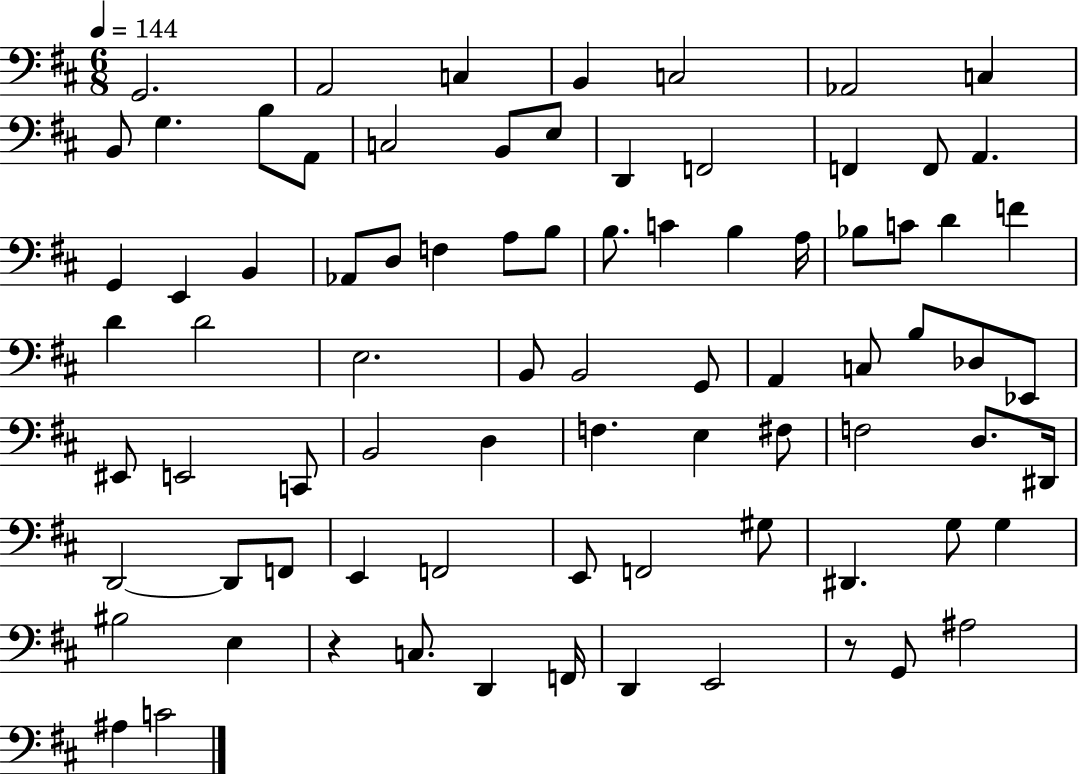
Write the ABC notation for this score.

X:1
T:
M:6/8
L:1/8
Q:1/4=144
K:D clef=bass
G,,6 | A,,4 =C,2 | B,,2 =C,4 | _A,,4 =C,2 |
B,, G,3 B, A,, | =C,4 B,, E, | D,,2 =F,,4 | =F,,2 =F,, A,,3 |
G,,2 E,,2 B,,2 | _A,, D, =F,2 =A, B, | B,3/2 =C2 B,2 A,/2 | _B, =C D2 =F2 |
D2 D4 | E,6 | B,, B,,4 G,, | A,,2 =C, B, _D, _E,, |
^E,, =E,,4 =C,, | B,,4 D,2 | =F,3 E,2 ^F, | =F,4 D,3/2 ^D,,/2 |
D,,4- D,, =F,, | E,,2 =F,,4 | E,, =F,,4 ^G, | ^D,,3 G, G,2 |
^B,4 E,2 | z2 =C,3/2 D,,2 =F,,/2 | D,,2 E,,4 | z G,, ^A,4 |
^A,2 =C4 |]